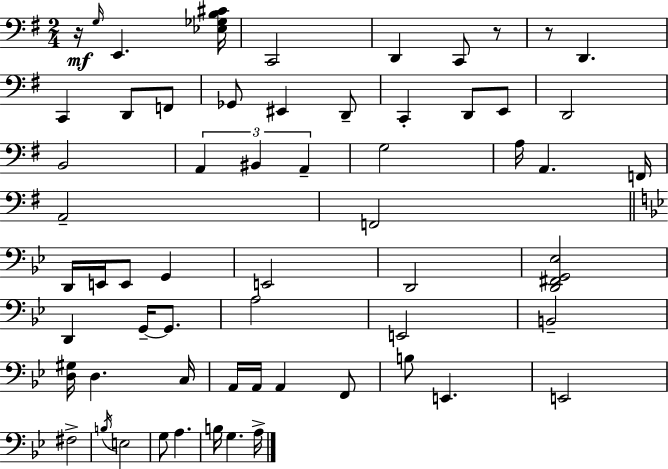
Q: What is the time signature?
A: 2/4